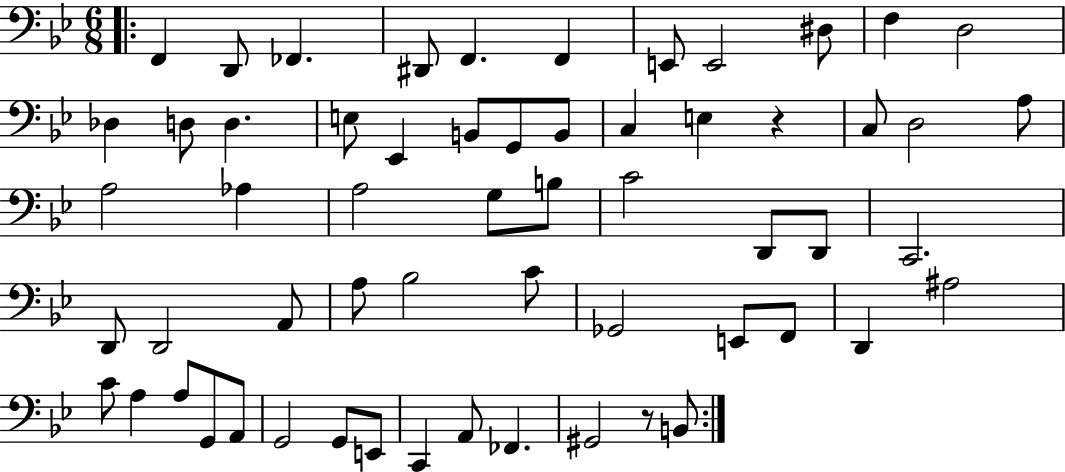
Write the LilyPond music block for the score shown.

{
  \clef bass
  \numericTimeSignature
  \time 6/8
  \key bes \major
  \repeat volta 2 { \bar ".|:" f,4 d,8 fes,4. | dis,8 f,4. f,4 | e,8 e,2 dis8 | f4 d2 | \break des4 d8 d4. | e8 ees,4 b,8 g,8 b,8 | c4 e4 r4 | c8 d2 a8 | \break a2 aes4 | a2 g8 b8 | c'2 d,8 d,8 | c,2. | \break d,8 d,2 a,8 | a8 bes2 c'8 | ges,2 e,8 f,8 | d,4 ais2 | \break c'8 a4 a8 g,8 a,8 | g,2 g,8 e,8 | c,4 a,8 fes,4. | gis,2 r8 b,8 | \break }
}